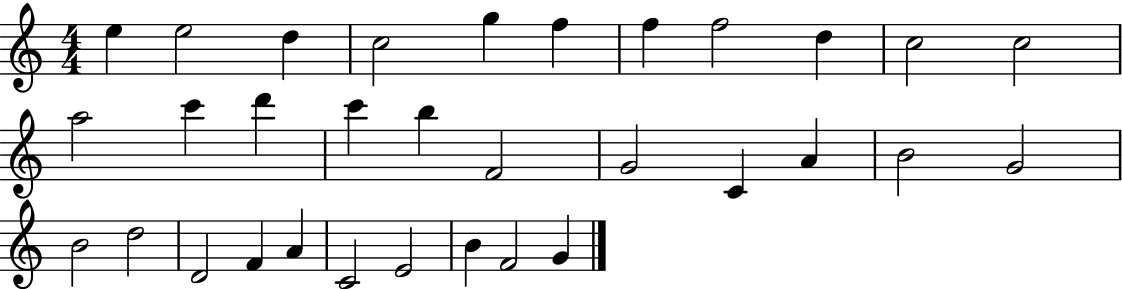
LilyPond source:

{
  \clef treble
  \numericTimeSignature
  \time 4/4
  \key c \major
  e''4 e''2 d''4 | c''2 g''4 f''4 | f''4 f''2 d''4 | c''2 c''2 | \break a''2 c'''4 d'''4 | c'''4 b''4 f'2 | g'2 c'4 a'4 | b'2 g'2 | \break b'2 d''2 | d'2 f'4 a'4 | c'2 e'2 | b'4 f'2 g'4 | \break \bar "|."
}